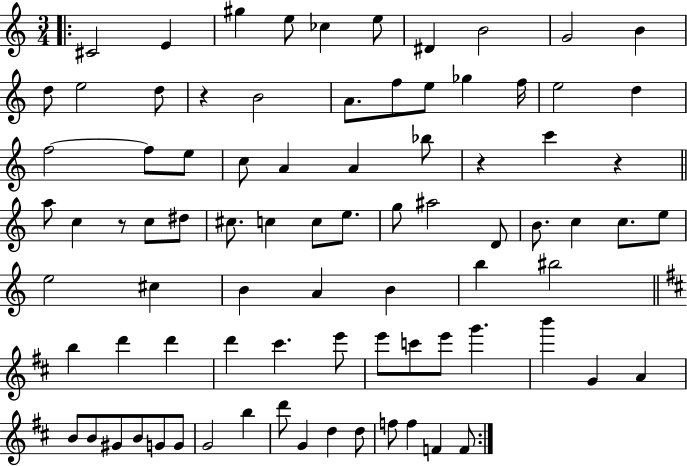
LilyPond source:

{
  \clef treble
  \numericTimeSignature
  \time 3/4
  \key c \major
  \repeat volta 2 { \bar ".|:" cis'2 e'4 | gis''4 e''8 ces''4 e''8 | dis'4 b'2 | g'2 b'4 | \break d''8 e''2 d''8 | r4 b'2 | a'8. f''8 e''8 ges''4 f''16 | e''2 d''4 | \break f''2~ f''8 e''8 | c''8 a'4 a'4 bes''8 | r4 c'''4 r4 | \bar "||" \break \key c \major a''8 c''4 r8 c''8 dis''8 | cis''8. c''4 c''8 e''8. | g''8 ais''2 d'8 | b'8. c''4 c''8. e''8 | \break e''2 cis''4 | b'4 a'4 b'4 | b''4 bis''2 | \bar "||" \break \key d \major b''4 d'''4 d'''4 | d'''4 cis'''4. e'''8 | e'''8 c'''8 e'''8 g'''4. | b'''4 g'4 a'4 | \break b'8 b'8 gis'8 b'8 g'8 g'8 | g'2 b''4 | d'''8 g'4 d''4 d''8 | f''8 f''4 f'4 f'8 | \break }
}